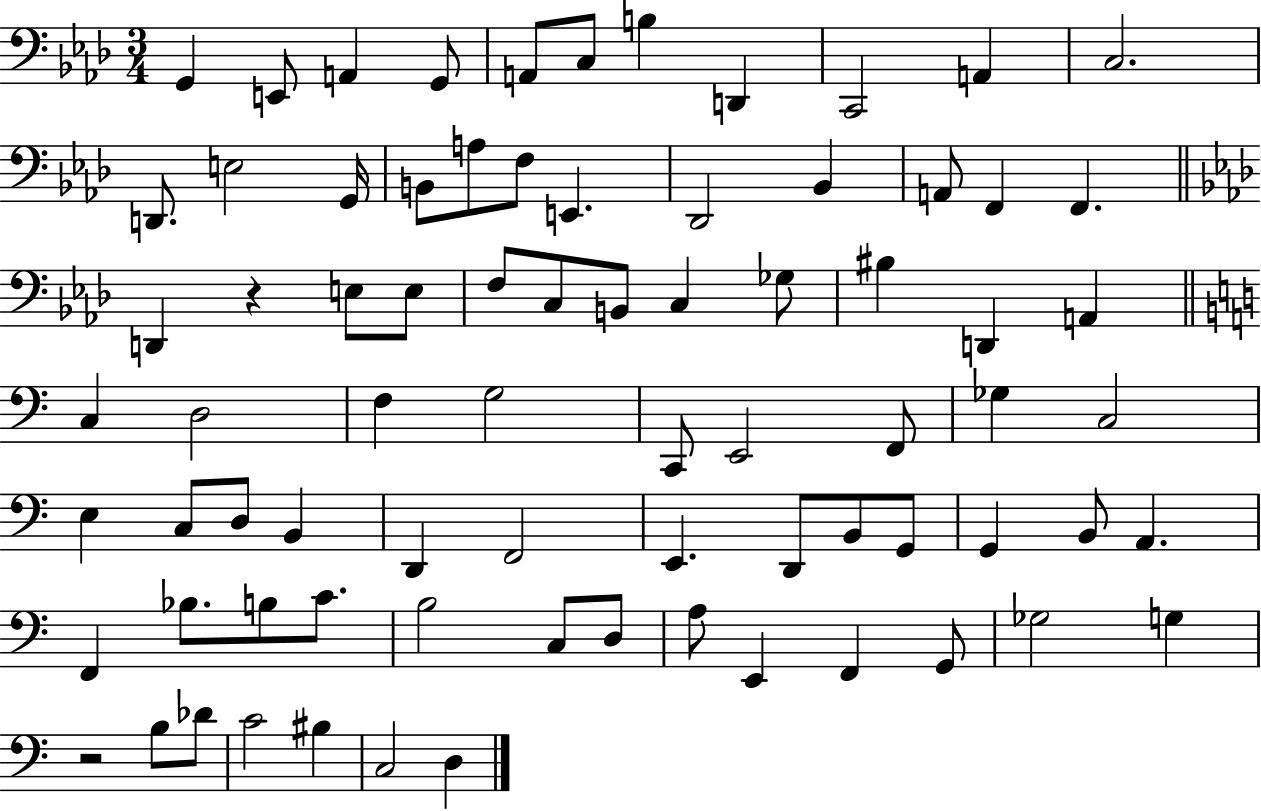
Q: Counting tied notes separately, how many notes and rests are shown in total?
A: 77